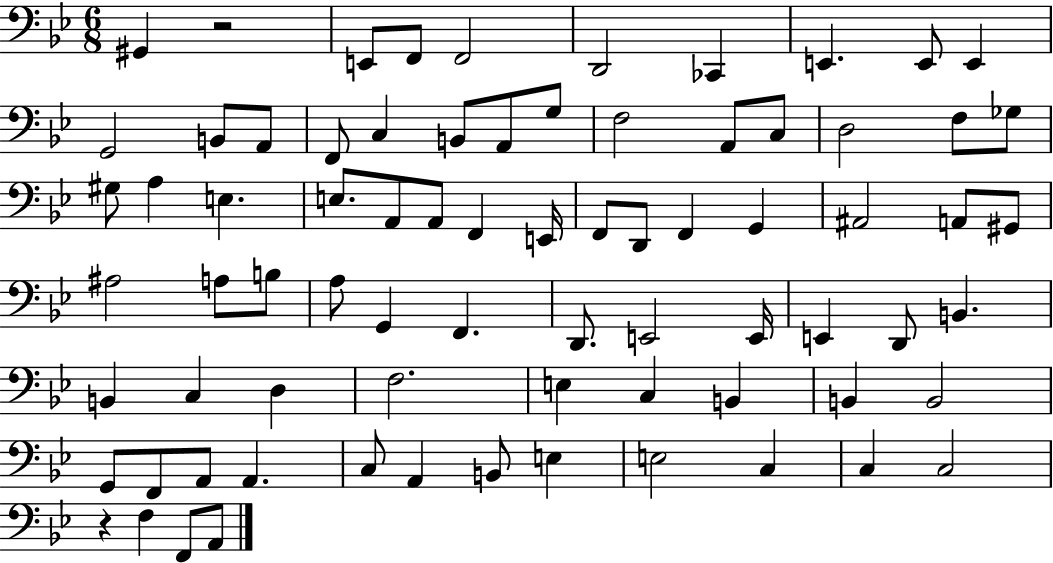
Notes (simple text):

G#2/q R/h E2/e F2/e F2/h D2/h Cb2/q E2/q. E2/e E2/q G2/h B2/e A2/e F2/e C3/q B2/e A2/e G3/e F3/h A2/e C3/e D3/h F3/e Gb3/e G#3/e A3/q E3/q. E3/e. A2/e A2/e F2/q E2/s F2/e D2/e F2/q G2/q A#2/h A2/e G#2/e A#3/h A3/e B3/e A3/e G2/q F2/q. D2/e. E2/h E2/s E2/q D2/e B2/q. B2/q C3/q D3/q F3/h. E3/q C3/q B2/q B2/q B2/h G2/e F2/e A2/e A2/q. C3/e A2/q B2/e E3/q E3/h C3/q C3/q C3/h R/q F3/q F2/e A2/e